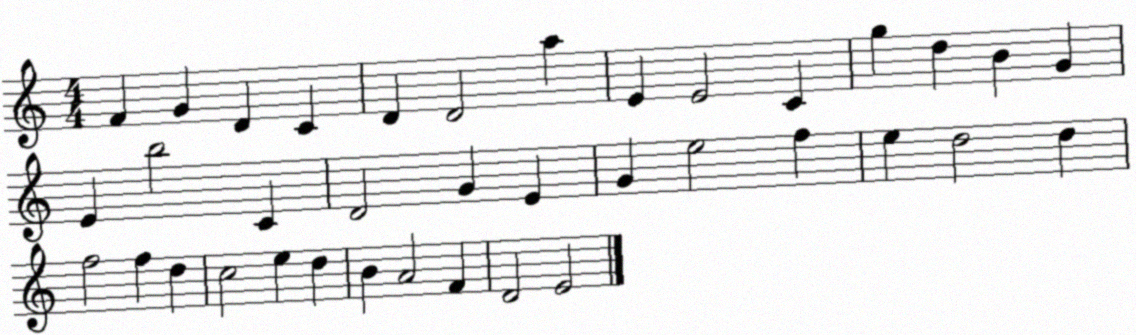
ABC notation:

X:1
T:
M:4/4
L:1/8
K:C
F2 G2 D2 C2 | D2 D4 a2 | E2 E4 C2 | g2 d2 B2 G2 |
E2 b4 C2 | D4 G2 E2 | G2 e4 f2 | e2 d4 d2 |
f4 f2 d2 | c4 e2 d2 | B2 A4 F2 | D4 E4 |]